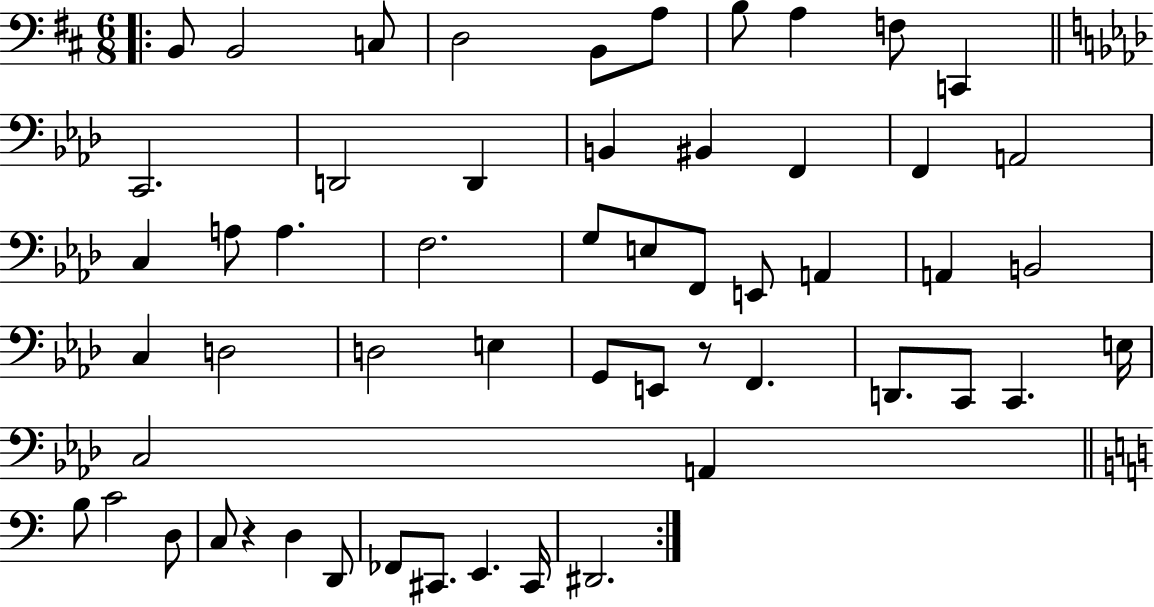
{
  \clef bass
  \numericTimeSignature
  \time 6/8
  \key d \major
  \repeat volta 2 { \bar ".|:" b,8 b,2 c8 | d2 b,8 a8 | b8 a4 f8 c,4 | \bar "||" \break \key aes \major c,2. | d,2 d,4 | b,4 bis,4 f,4 | f,4 a,2 | \break c4 a8 a4. | f2. | g8 e8 f,8 e,8 a,4 | a,4 b,2 | \break c4 d2 | d2 e4 | g,8 e,8 r8 f,4. | d,8. c,8 c,4. e16 | \break c2 a,4 | \bar "||" \break \key c \major b8 c'2 d8 | c8 r4 d4 d,8 | fes,8 cis,8. e,4. cis,16 | dis,2. | \break }
}